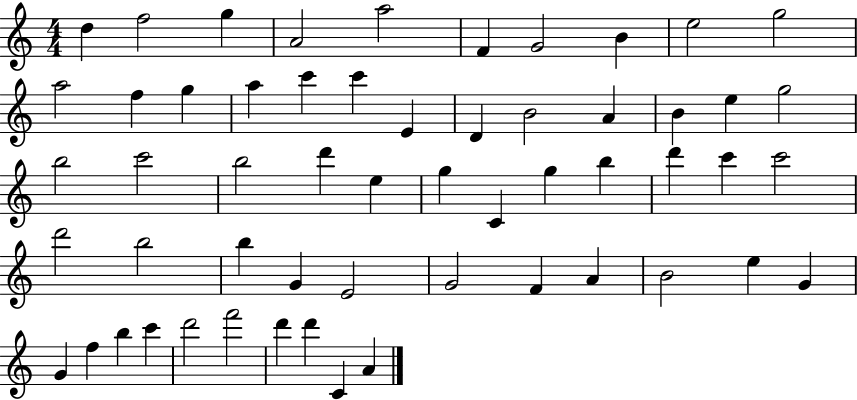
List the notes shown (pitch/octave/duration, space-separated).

D5/q F5/h G5/q A4/h A5/h F4/q G4/h B4/q E5/h G5/h A5/h F5/q G5/q A5/q C6/q C6/q E4/q D4/q B4/h A4/q B4/q E5/q G5/h B5/h C6/h B5/h D6/q E5/q G5/q C4/q G5/q B5/q D6/q C6/q C6/h D6/h B5/h B5/q G4/q E4/h G4/h F4/q A4/q B4/h E5/q G4/q G4/q F5/q B5/q C6/q D6/h F6/h D6/q D6/q C4/q A4/q